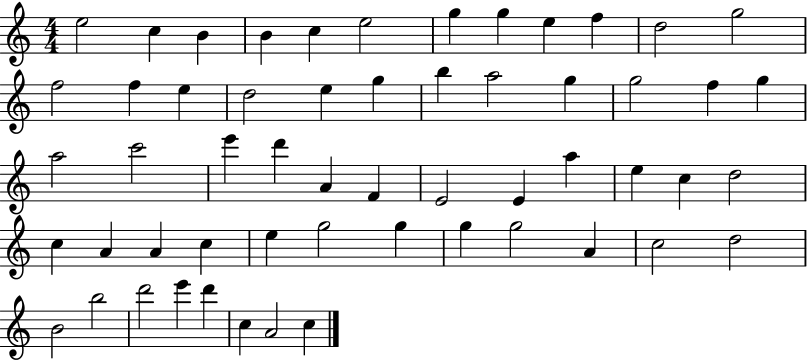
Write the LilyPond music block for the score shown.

{
  \clef treble
  \numericTimeSignature
  \time 4/4
  \key c \major
  e''2 c''4 b'4 | b'4 c''4 e''2 | g''4 g''4 e''4 f''4 | d''2 g''2 | \break f''2 f''4 e''4 | d''2 e''4 g''4 | b''4 a''2 g''4 | g''2 f''4 g''4 | \break a''2 c'''2 | e'''4 d'''4 a'4 f'4 | e'2 e'4 a''4 | e''4 c''4 d''2 | \break c''4 a'4 a'4 c''4 | e''4 g''2 g''4 | g''4 g''2 a'4 | c''2 d''2 | \break b'2 b''2 | d'''2 e'''4 d'''4 | c''4 a'2 c''4 | \bar "|."
}